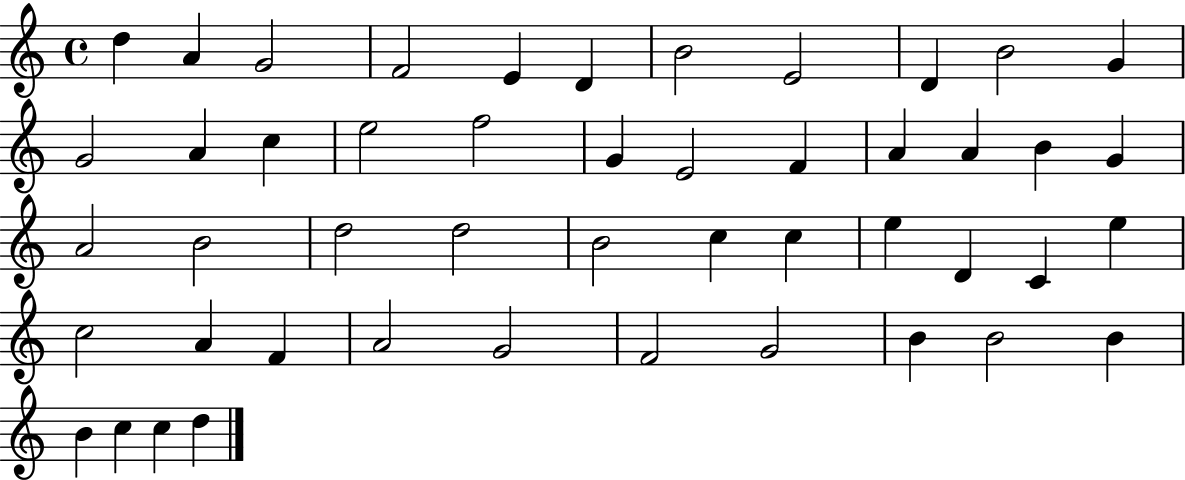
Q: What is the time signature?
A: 4/4